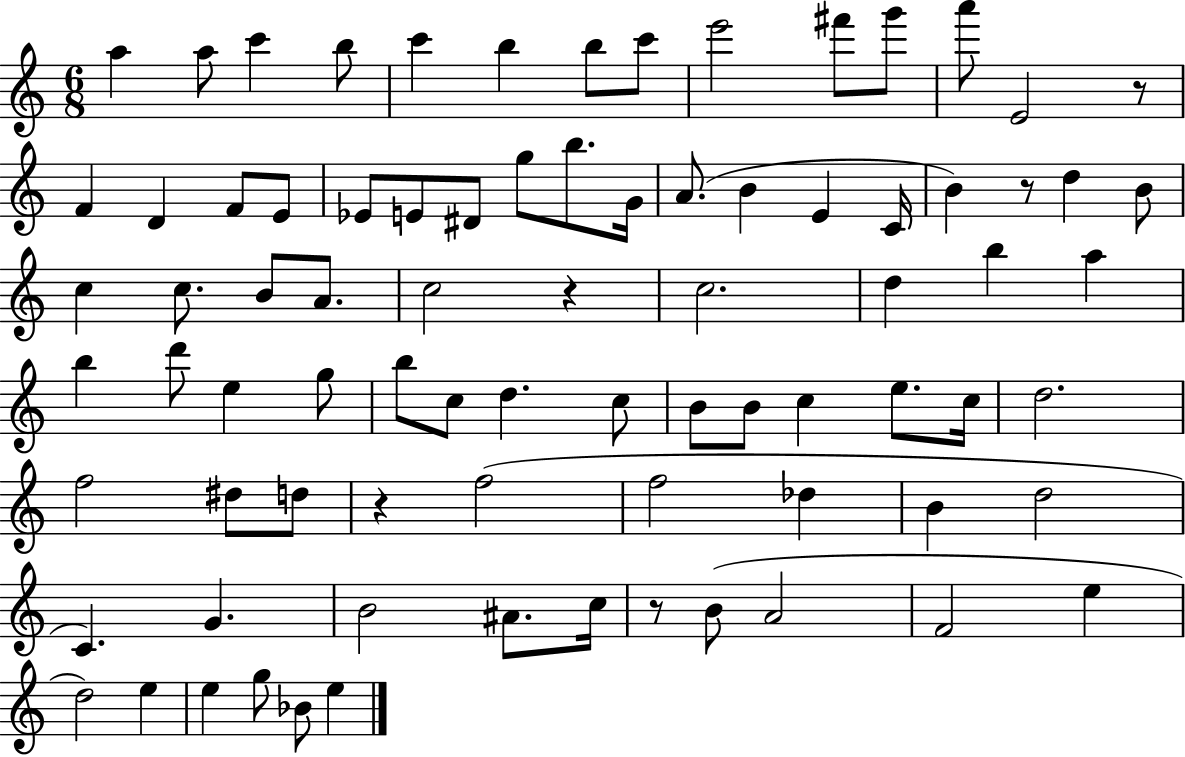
A5/q A5/e C6/q B5/e C6/q B5/q B5/e C6/e E6/h F#6/e G6/e A6/e E4/h R/e F4/q D4/q F4/e E4/e Eb4/e E4/e D#4/e G5/e B5/e. G4/s A4/e. B4/q E4/q C4/s B4/q R/e D5/q B4/e C5/q C5/e. B4/e A4/e. C5/h R/q C5/h. D5/q B5/q A5/q B5/q D6/e E5/q G5/e B5/e C5/e D5/q. C5/e B4/e B4/e C5/q E5/e. C5/s D5/h. F5/h D#5/e D5/e R/q F5/h F5/h Db5/q B4/q D5/h C4/q. G4/q. B4/h A#4/e. C5/s R/e B4/e A4/h F4/h E5/q D5/h E5/q E5/q G5/e Bb4/e E5/q